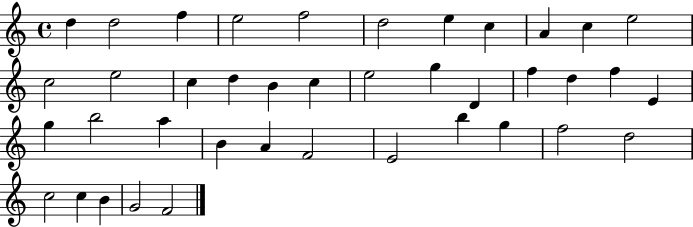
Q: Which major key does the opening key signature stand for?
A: C major